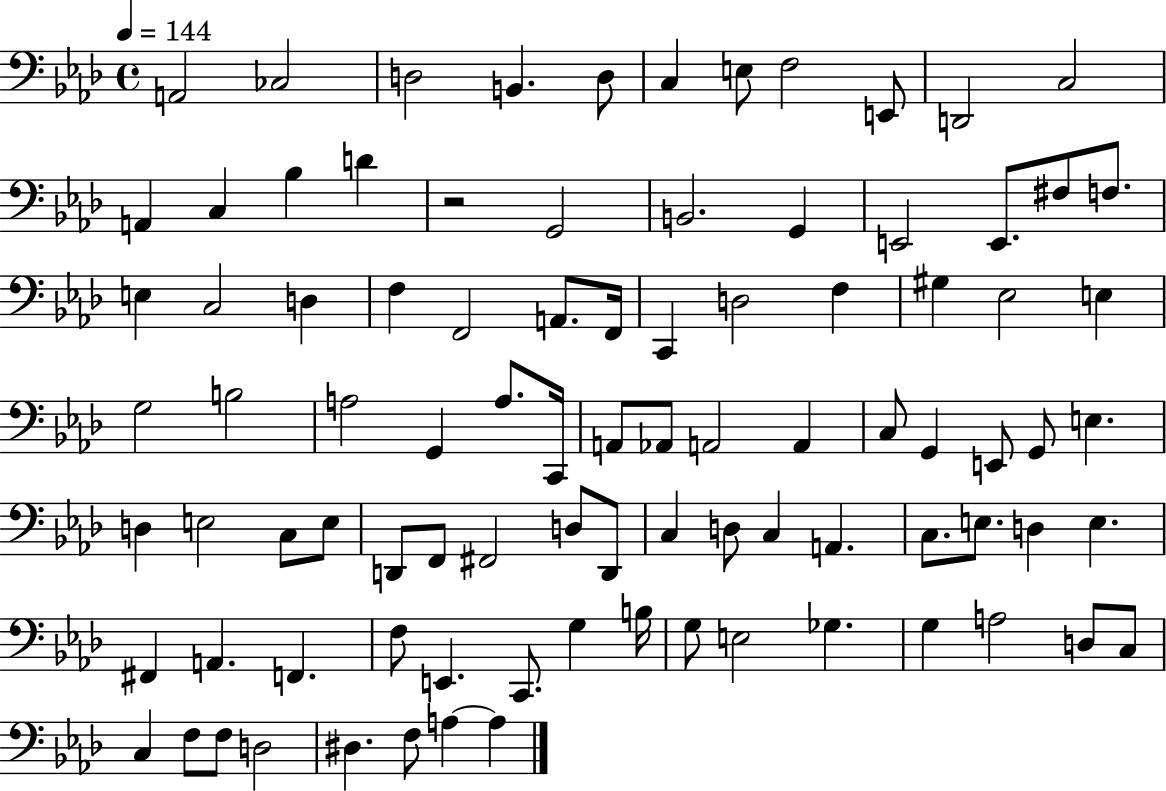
X:1
T:
M:C
L:1/8
Q:1/4=144
K:Ab clef=bass
=A,,4 _C,4 | =D,4 =B,,3 =D, | C,2 =E, F,4 =E,, | =D,,4 C,4 |
=A,,2 C,2 B,2 =D2 | z4 G,,4 | =B,,6 G,,2 | =E,,4 =E,,3/2 ^F, =F,3/2 |
=E,2 C,4 =D,2 | F,2 F,,4 =A,,3/2 F,,/2 | C,,2 =D,4 F,2 | ^G,2 E,4 =E,2 |
G,4 =B,4 | =A,4 G,,2 =A,3/2 C,,/2 | =A,, _A,, =A,,4 =A,,2 | C, G,,2 =E,, G,, =E,3 |
=D,2 =E,4 C, =E, | =D,, F,, ^F,,4 =D, =D,, | C,2 =D, C,2 =A,,3 | C,3/2 =E,3/2 =D,2 =E,3 |
^F,,2 =A,,3 =F,,3 | F, =E,,3 C,,3/2 G,2 =B,/2 | G, =E,4 _G,3 | G,2 =A,4 =D, C, |
C,2 F, F, =D,4 | ^D,3 F, =A,2- =A,2 |]